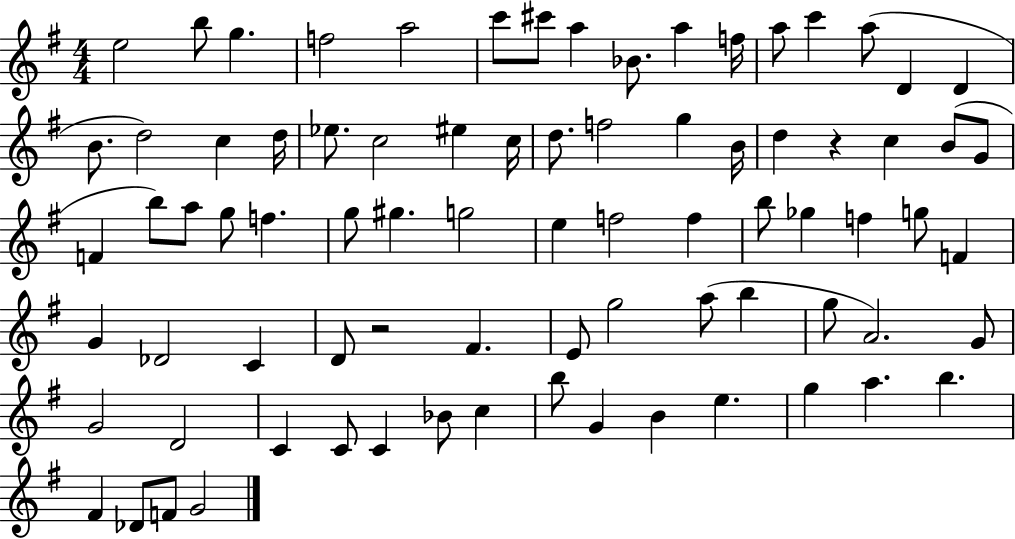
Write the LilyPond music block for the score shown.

{
  \clef treble
  \numericTimeSignature
  \time 4/4
  \key g \major
  e''2 b''8 g''4. | f''2 a''2 | c'''8 cis'''8 a''4 bes'8. a''4 f''16 | a''8 c'''4 a''8( d'4 d'4 | \break b'8. d''2) c''4 d''16 | ees''8. c''2 eis''4 c''16 | d''8. f''2 g''4 b'16 | d''4 r4 c''4 b'8( g'8 | \break f'4 b''8) a''8 g''8 f''4. | g''8 gis''4. g''2 | e''4 f''2 f''4 | b''8 ges''4 f''4 g''8 f'4 | \break g'4 des'2 c'4 | d'8 r2 fis'4. | e'8 g''2 a''8( b''4 | g''8 a'2.) g'8 | \break g'2 d'2 | c'4 c'8 c'4 bes'8 c''4 | b''8 g'4 b'4 e''4. | g''4 a''4. b''4. | \break fis'4 des'8 f'8 g'2 | \bar "|."
}